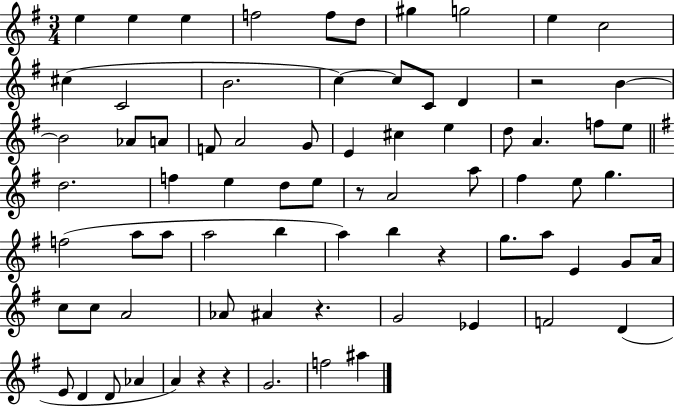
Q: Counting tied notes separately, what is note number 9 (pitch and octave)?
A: E5